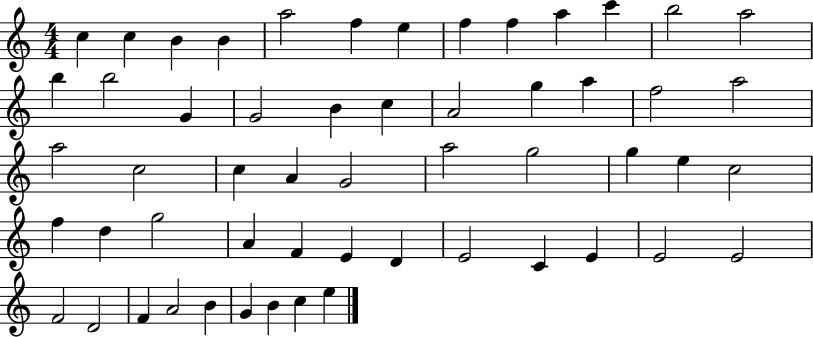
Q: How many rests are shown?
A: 0